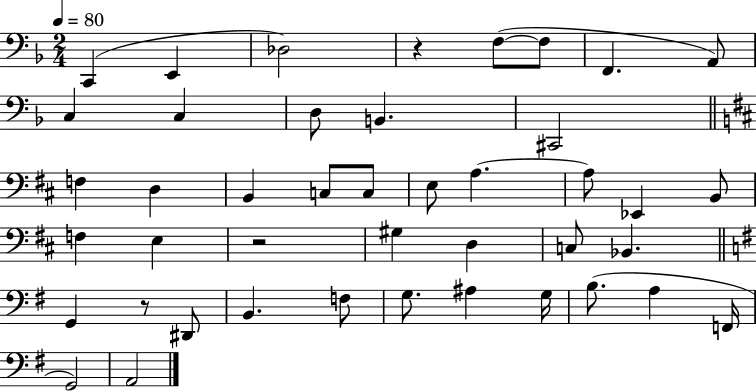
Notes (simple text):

C2/q E2/q Db3/h R/q F3/e F3/e F2/q. A2/e C3/q C3/q D3/e B2/q. C#2/h F3/q D3/q B2/q C3/e C3/e E3/e A3/q. A3/e Eb2/q B2/e F3/q E3/q R/h G#3/q D3/q C3/e Bb2/q. G2/q R/e D#2/e B2/q. F3/e G3/e. A#3/q G3/s B3/e. A3/q F2/s G2/h A2/h